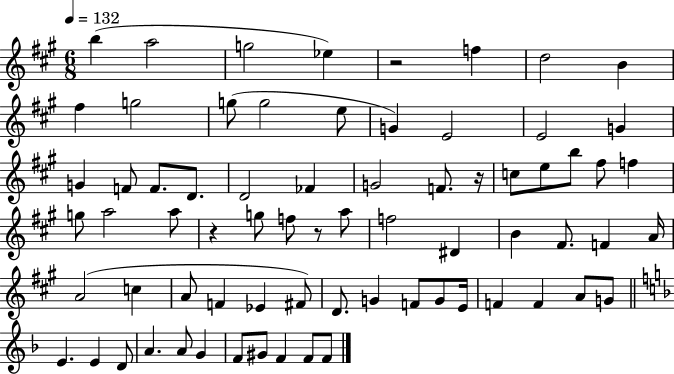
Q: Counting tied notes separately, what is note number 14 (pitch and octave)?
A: E4